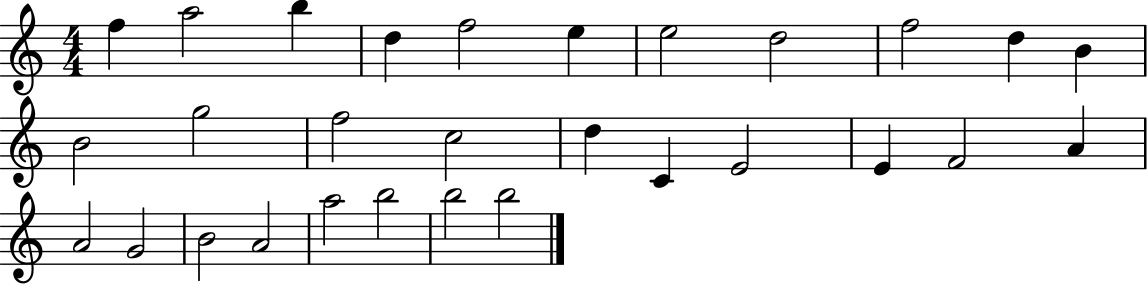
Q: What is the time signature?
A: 4/4